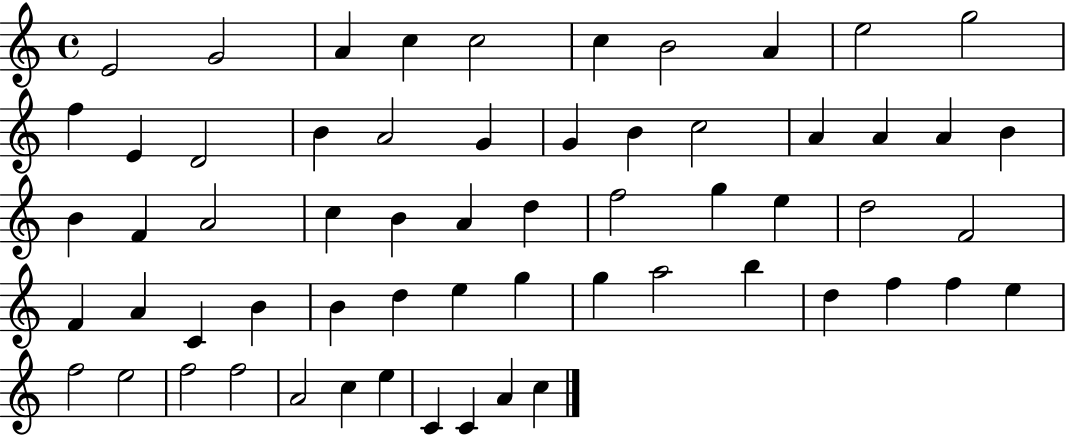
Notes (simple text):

E4/h G4/h A4/q C5/q C5/h C5/q B4/h A4/q E5/h G5/h F5/q E4/q D4/h B4/q A4/h G4/q G4/q B4/q C5/h A4/q A4/q A4/q B4/q B4/q F4/q A4/h C5/q B4/q A4/q D5/q F5/h G5/q E5/q D5/h F4/h F4/q A4/q C4/q B4/q B4/q D5/q E5/q G5/q G5/q A5/h B5/q D5/q F5/q F5/q E5/q F5/h E5/h F5/h F5/h A4/h C5/q E5/q C4/q C4/q A4/q C5/q